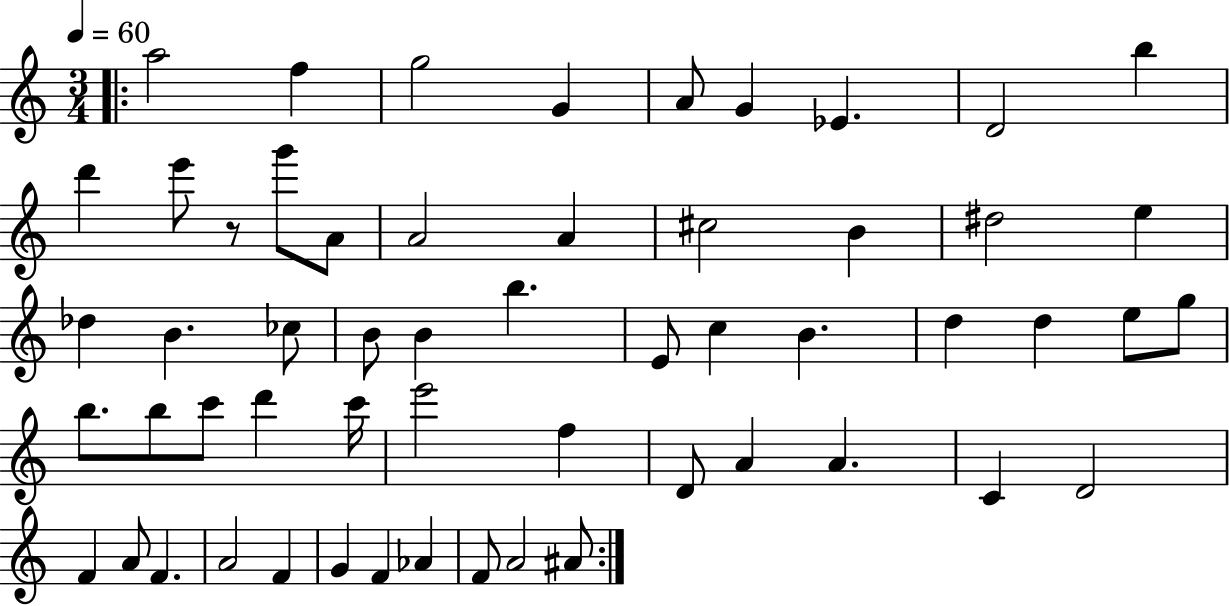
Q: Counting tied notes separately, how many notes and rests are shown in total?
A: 56